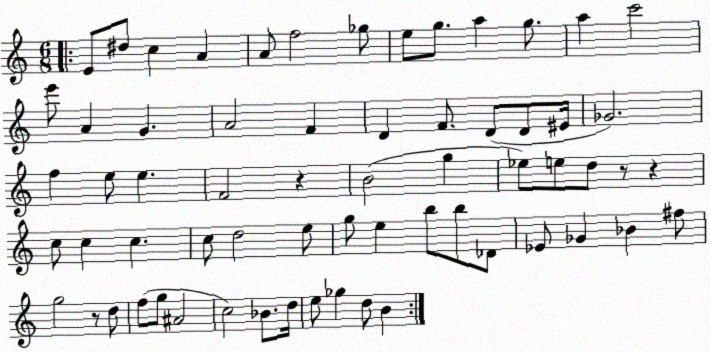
X:1
T:
M:6/8
L:1/8
K:C
|: E ^d c2 A2 | A f4 _g | e g3/2 a2 g3/2 | a2 c'4 |
e' A2 G3 | A4 F2 | D2 F3/2 (D D ^E/2 | _G6) |
f2 e e3 | F4 z2 | (B4 g2 | _e) =e d z z2 |
c c2 c3 | c d4 e | g e2 b b _D | _E _G2 _B2 ^f |
g4 z d | (f g ^A4 | c4) _B3/2 d/2 | e _g2 d B2 :|